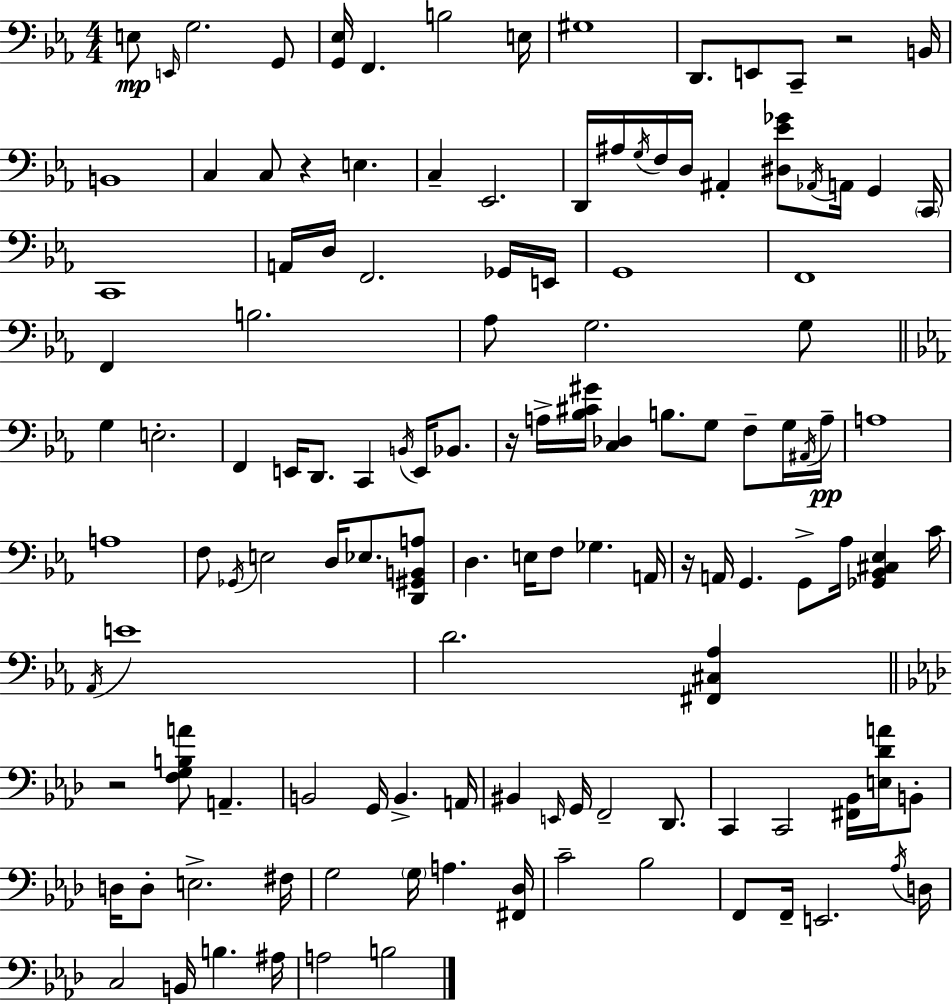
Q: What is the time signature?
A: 4/4